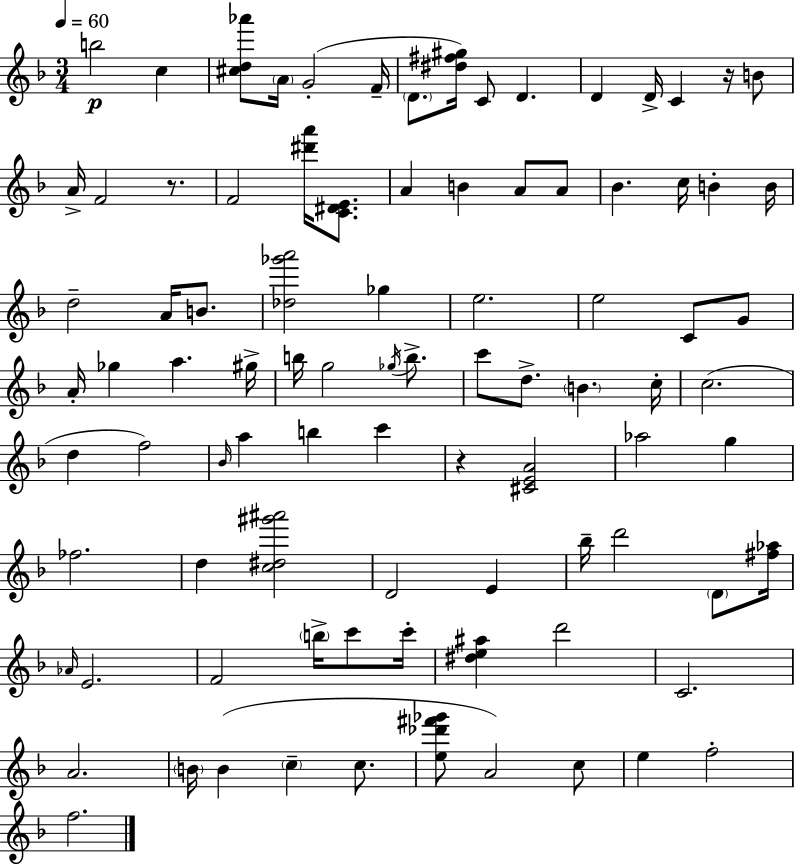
{
  \clef treble
  \numericTimeSignature
  \time 3/4
  \key f \major
  \tempo 4 = 60
  b''2\p c''4 | <cis'' d'' aes'''>8 \parenthesize a'16 g'2-.( f'16-- | \parenthesize d'8. <dis'' fis'' gis''>16) c'8 d'4. | d'4 d'16-> c'4 r16 b'8 | \break a'16-> f'2 r8. | f'2 <dis''' a'''>16 <c' dis' e'>8. | a'4 b'4 a'8 a'8 | bes'4. c''16 b'4-. b'16 | \break d''2-- a'16 b'8. | <des'' ges''' a'''>2 ges''4 | e''2. | e''2 c'8 g'8 | \break a'16-. ges''4 a''4. gis''16-> | b''16 g''2 \acciaccatura { ges''16 } b''8.-> | c'''8 d''8.-> \parenthesize b'4. c''16-. | c''2.( | \break d''4 f''2) | \grace { bes'16 } a''4 b''4 c'''4 | r4 <cis' e' a'>2 | aes''2 g''4 | \break fes''2. | d''4 <c'' dis'' gis''' ais'''>2 | d'2 e'4 | bes''16-- d'''2 \parenthesize d'8 <fis'' aes''>16 | \break \grace { aes'16 } e'2. | f'2 \parenthesize b''16-> c'''8 c'''16-. | <dis'' e'' ais''>4 d'''2 | c'2. | \break a'2. | \parenthesize b'16 b'4( \parenthesize c''4-- c''8. | <e'' des''' fis''' ges'''>8 a'2) c''8 | e''4 f''2-. | \break f''2. | \bar "|."
}